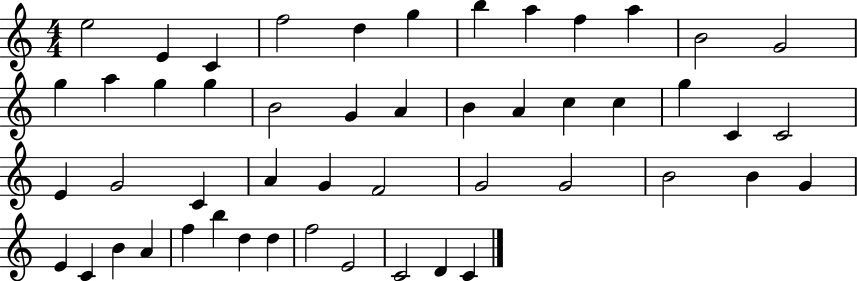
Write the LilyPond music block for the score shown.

{
  \clef treble
  \numericTimeSignature
  \time 4/4
  \key c \major
  e''2 e'4 c'4 | f''2 d''4 g''4 | b''4 a''4 f''4 a''4 | b'2 g'2 | \break g''4 a''4 g''4 g''4 | b'2 g'4 a'4 | b'4 a'4 c''4 c''4 | g''4 c'4 c'2 | \break e'4 g'2 c'4 | a'4 g'4 f'2 | g'2 g'2 | b'2 b'4 g'4 | \break e'4 c'4 b'4 a'4 | f''4 b''4 d''4 d''4 | f''2 e'2 | c'2 d'4 c'4 | \break \bar "|."
}